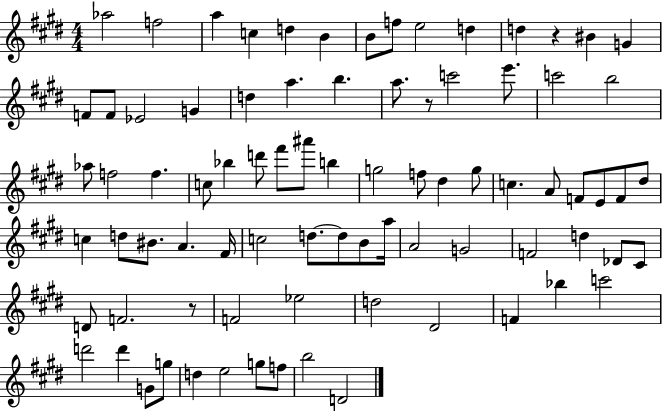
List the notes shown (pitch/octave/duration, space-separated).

Ab5/h F5/h A5/q C5/q D5/q B4/q B4/e F5/e E5/h D5/q D5/q R/q B#4/q G4/q F4/e F4/e Eb4/h G4/q D5/q A5/q. B5/q. A5/e. R/e C6/h E6/e. C6/h B5/h Ab5/e F5/h F5/q. C5/e Bb5/q D6/e F#6/e A#6/e B5/q G5/h F5/e D#5/q G5/e C5/q. A4/e F4/e E4/e F4/e D#5/e C5/q D5/e B#4/e. A4/q. F#4/s C5/h D5/e. D5/e B4/e A5/s A4/h G4/h F4/h D5/q Db4/e C#4/e D4/e F4/h. R/e F4/h Eb5/h D5/h D#4/h F4/q Bb5/q C6/h D6/h D6/q G4/e G5/e D5/q E5/h G5/e F5/e B5/h D4/h